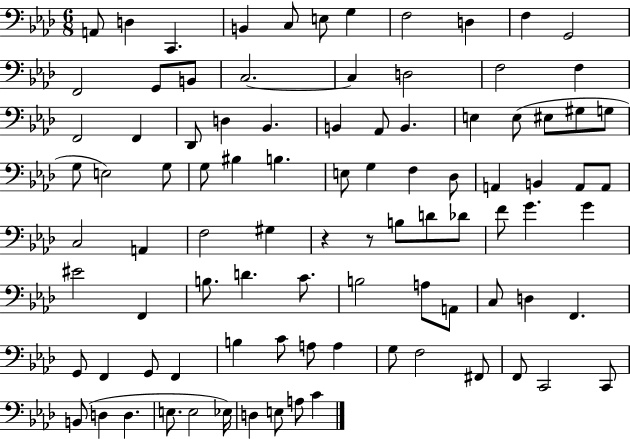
X:1
T:
M:6/8
L:1/8
K:Ab clef=bass
=A,, =D,2 C,,3 | =B,,2 C, =E, G,2 | F,4 =D,2 | F,2 G,,4 |
F,,4 G,, =B,, | C,6- | C,2 =D,4 | F,4 F,2 |
F,,4 F,,2 | D,, =D,2 B,,3 | =B,,2 A,, =B,,3 | =E,2 (=E, ^E, ^G, =G, |
G, =E,4) G, | G, ^B,2 =B,3 | =E, G,2 F,2 D, | =A,,2 =B,,2 =A,, =A,, |
C,4 =A,,2 | F,4 ^G,2 | z2 z =B, =D _D | F G3 G2 |
^E4 F,,2 | =B,3/2 =D3 C3/2 | =B,4 =A, =A,, | C, =D,2 F,,3 |
G,, F,,2 G,, F,,2 | =B,2 C =A, =A,2 | G, F,4 ^F,, | F,, C,,4 C,, |
(=B,, =D,2 =D,3 | =E,3/2 =E,4 _E,/2) | =D,2 =E, =A, C2 |]